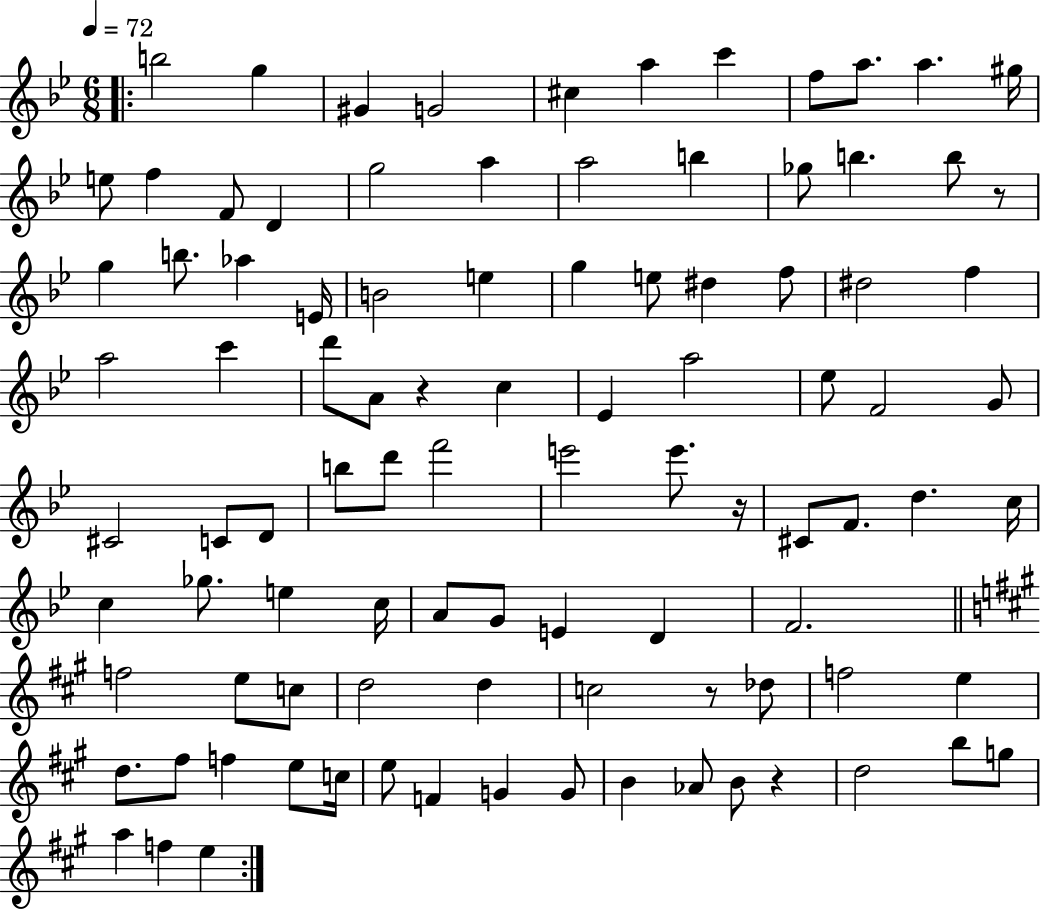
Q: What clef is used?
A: treble